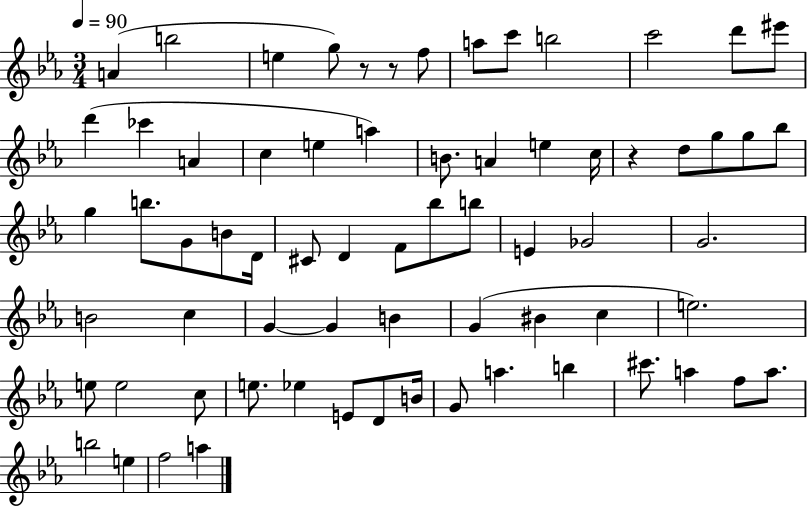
{
  \clef treble
  \numericTimeSignature
  \time 3/4
  \key ees \major
  \tempo 4 = 90
  a'4( b''2 | e''4 g''8) r8 r8 f''8 | a''8 c'''8 b''2 | c'''2 d'''8 eis'''8 | \break d'''4( ces'''4 a'4 | c''4 e''4 a''4) | b'8. a'4 e''4 c''16 | r4 d''8 g''8 g''8 bes''8 | \break g''4 b''8. g'8 b'8 d'16 | cis'8 d'4 f'8 bes''8 b''8 | e'4 ges'2 | g'2. | \break b'2 c''4 | g'4~ g'4 b'4 | g'4( bis'4 c''4 | e''2.) | \break e''8 e''2 c''8 | e''8. ees''4 e'8 d'8 b'16 | g'8 a''4. b''4 | cis'''8. a''4 f''8 a''8. | \break b''2 e''4 | f''2 a''4 | \bar "|."
}